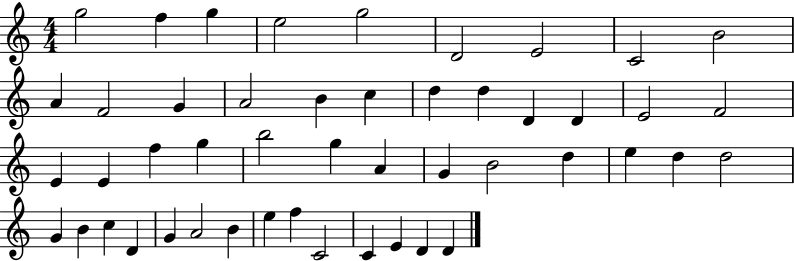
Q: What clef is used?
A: treble